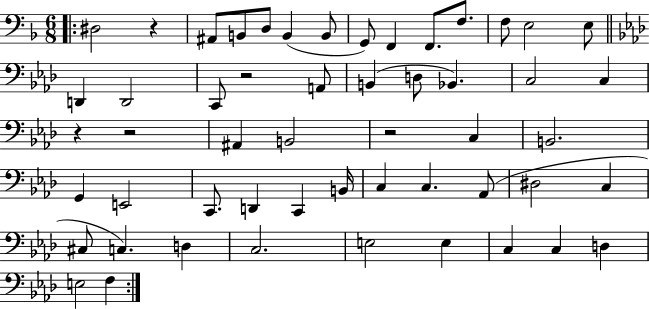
D#3/h R/q A#2/e B2/e D3/e B2/q B2/e G2/e F2/q F2/e. F3/e. F3/e E3/h E3/e D2/q D2/h C2/e R/h A2/e B2/q D3/e Bb2/q. C3/h C3/q R/q R/h A#2/q B2/h R/h C3/q B2/h. G2/q E2/h C2/e. D2/q C2/q B2/s C3/q C3/q. Ab2/e D#3/h C3/q C#3/e C3/q. D3/q C3/h. E3/h E3/q C3/q C3/q D3/q E3/h F3/q